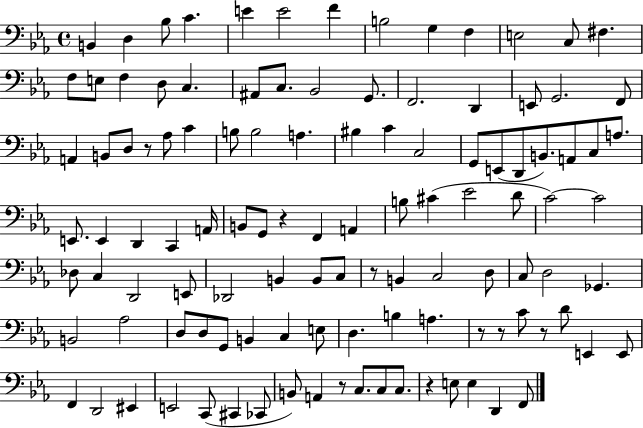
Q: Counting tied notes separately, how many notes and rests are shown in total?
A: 113